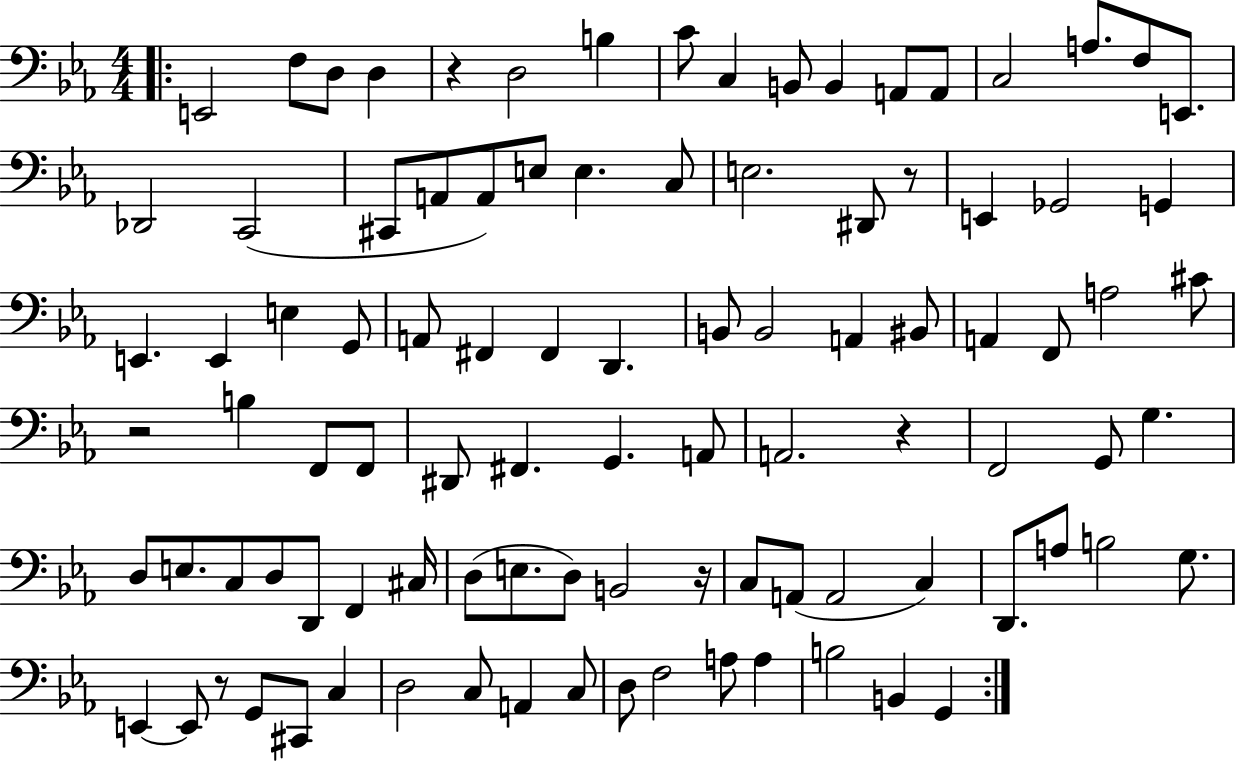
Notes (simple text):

E2/h F3/e D3/e D3/q R/q D3/h B3/q C4/e C3/q B2/e B2/q A2/e A2/e C3/h A3/e. F3/e E2/e. Db2/h C2/h C#2/e A2/e A2/e E3/e E3/q. C3/e E3/h. D#2/e R/e E2/q Gb2/h G2/q E2/q. E2/q E3/q G2/e A2/e F#2/q F#2/q D2/q. B2/e B2/h A2/q B#2/e A2/q F2/e A3/h C#4/e R/h B3/q F2/e F2/e D#2/e F#2/q. G2/q. A2/e A2/h. R/q F2/h G2/e G3/q. D3/e E3/e. C3/e D3/e D2/e F2/q C#3/s D3/e E3/e. D3/e B2/h R/s C3/e A2/e A2/h C3/q D2/e. A3/e B3/h G3/e. E2/q E2/e R/e G2/e C#2/e C3/q D3/h C3/e A2/q C3/e D3/e F3/h A3/e A3/q B3/h B2/q G2/q